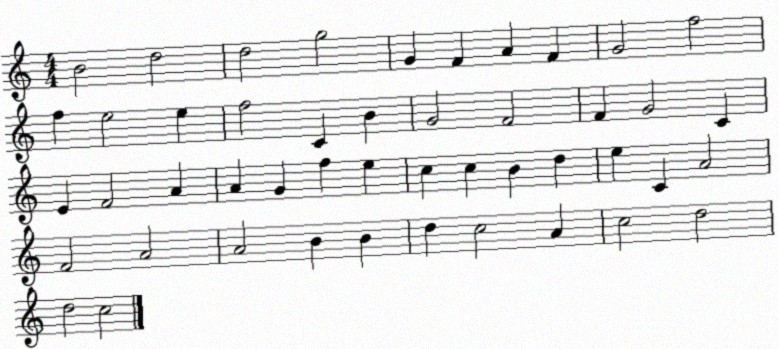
X:1
T:
M:4/4
L:1/8
K:C
B4 d4 | d4 g4 | G2 F2 A2 F2 | G4 f4 |
f2 e4 e2 | f4 C2 B2 | G4 F4 | F2 G4 C2 |
E2 F4 A2 | A2 G2 f2 e2 | c2 c2 B2 d2 | e2 C2 A4 |
F4 A4 | A4 B2 B2 | d2 c4 A2 | c4 d4 |
d4 c4 |]